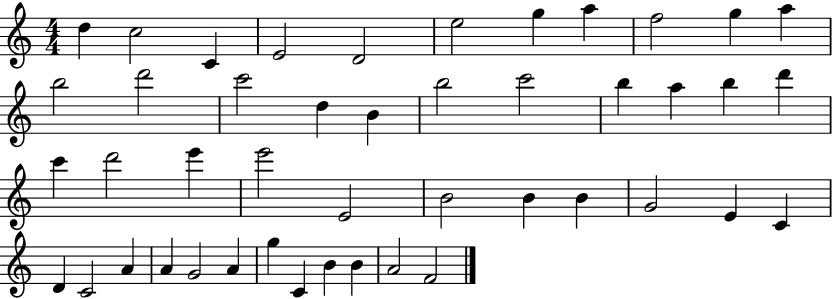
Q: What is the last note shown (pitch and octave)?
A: F4